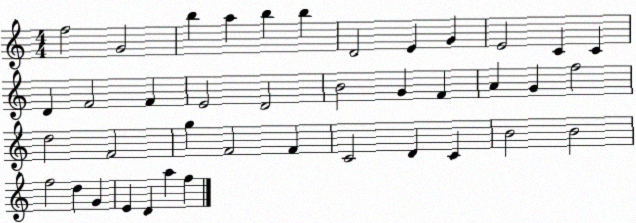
X:1
T:
M:4/4
L:1/8
K:C
f4 G4 | b2 a2 b2 b2 | D4 E2 G2 | E4 C2 C2 |
D2 F4 F2 | E4 D4 | B4 G2 F2 | A2 G2 f4 |
d4 F4 | g2 F4 F2 | C4 D2 C2 | B4 B4 |
f4 d2 G2 | E2 D2 a2 f2 |]